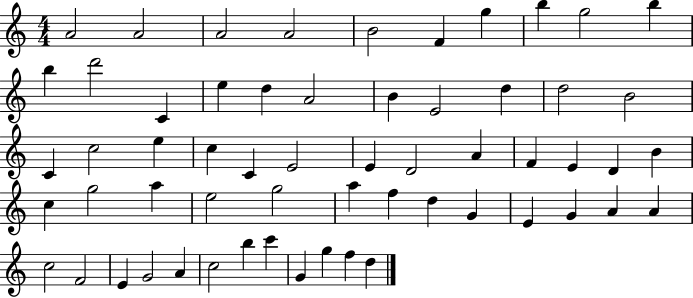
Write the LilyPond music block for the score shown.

{
  \clef treble
  \numericTimeSignature
  \time 4/4
  \key c \major
  a'2 a'2 | a'2 a'2 | b'2 f'4 g''4 | b''4 g''2 b''4 | \break b''4 d'''2 c'4 | e''4 d''4 a'2 | b'4 e'2 d''4 | d''2 b'2 | \break c'4 c''2 e''4 | c''4 c'4 e'2 | e'4 d'2 a'4 | f'4 e'4 d'4 b'4 | \break c''4 g''2 a''4 | e''2 g''2 | a''4 f''4 d''4 g'4 | e'4 g'4 a'4 a'4 | \break c''2 f'2 | e'4 g'2 a'4 | c''2 b''4 c'''4 | g'4 g''4 f''4 d''4 | \break \bar "|."
}